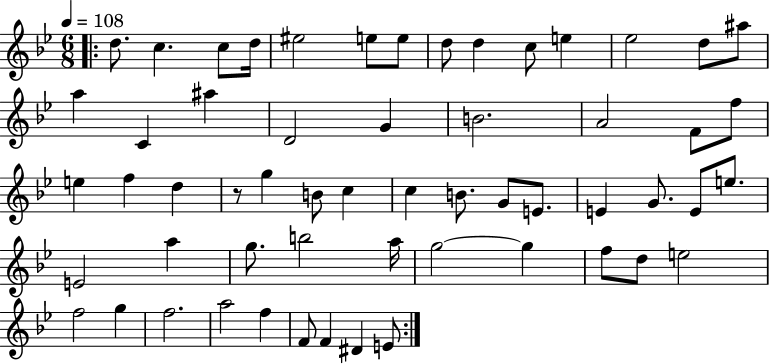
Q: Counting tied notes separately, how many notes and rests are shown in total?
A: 57